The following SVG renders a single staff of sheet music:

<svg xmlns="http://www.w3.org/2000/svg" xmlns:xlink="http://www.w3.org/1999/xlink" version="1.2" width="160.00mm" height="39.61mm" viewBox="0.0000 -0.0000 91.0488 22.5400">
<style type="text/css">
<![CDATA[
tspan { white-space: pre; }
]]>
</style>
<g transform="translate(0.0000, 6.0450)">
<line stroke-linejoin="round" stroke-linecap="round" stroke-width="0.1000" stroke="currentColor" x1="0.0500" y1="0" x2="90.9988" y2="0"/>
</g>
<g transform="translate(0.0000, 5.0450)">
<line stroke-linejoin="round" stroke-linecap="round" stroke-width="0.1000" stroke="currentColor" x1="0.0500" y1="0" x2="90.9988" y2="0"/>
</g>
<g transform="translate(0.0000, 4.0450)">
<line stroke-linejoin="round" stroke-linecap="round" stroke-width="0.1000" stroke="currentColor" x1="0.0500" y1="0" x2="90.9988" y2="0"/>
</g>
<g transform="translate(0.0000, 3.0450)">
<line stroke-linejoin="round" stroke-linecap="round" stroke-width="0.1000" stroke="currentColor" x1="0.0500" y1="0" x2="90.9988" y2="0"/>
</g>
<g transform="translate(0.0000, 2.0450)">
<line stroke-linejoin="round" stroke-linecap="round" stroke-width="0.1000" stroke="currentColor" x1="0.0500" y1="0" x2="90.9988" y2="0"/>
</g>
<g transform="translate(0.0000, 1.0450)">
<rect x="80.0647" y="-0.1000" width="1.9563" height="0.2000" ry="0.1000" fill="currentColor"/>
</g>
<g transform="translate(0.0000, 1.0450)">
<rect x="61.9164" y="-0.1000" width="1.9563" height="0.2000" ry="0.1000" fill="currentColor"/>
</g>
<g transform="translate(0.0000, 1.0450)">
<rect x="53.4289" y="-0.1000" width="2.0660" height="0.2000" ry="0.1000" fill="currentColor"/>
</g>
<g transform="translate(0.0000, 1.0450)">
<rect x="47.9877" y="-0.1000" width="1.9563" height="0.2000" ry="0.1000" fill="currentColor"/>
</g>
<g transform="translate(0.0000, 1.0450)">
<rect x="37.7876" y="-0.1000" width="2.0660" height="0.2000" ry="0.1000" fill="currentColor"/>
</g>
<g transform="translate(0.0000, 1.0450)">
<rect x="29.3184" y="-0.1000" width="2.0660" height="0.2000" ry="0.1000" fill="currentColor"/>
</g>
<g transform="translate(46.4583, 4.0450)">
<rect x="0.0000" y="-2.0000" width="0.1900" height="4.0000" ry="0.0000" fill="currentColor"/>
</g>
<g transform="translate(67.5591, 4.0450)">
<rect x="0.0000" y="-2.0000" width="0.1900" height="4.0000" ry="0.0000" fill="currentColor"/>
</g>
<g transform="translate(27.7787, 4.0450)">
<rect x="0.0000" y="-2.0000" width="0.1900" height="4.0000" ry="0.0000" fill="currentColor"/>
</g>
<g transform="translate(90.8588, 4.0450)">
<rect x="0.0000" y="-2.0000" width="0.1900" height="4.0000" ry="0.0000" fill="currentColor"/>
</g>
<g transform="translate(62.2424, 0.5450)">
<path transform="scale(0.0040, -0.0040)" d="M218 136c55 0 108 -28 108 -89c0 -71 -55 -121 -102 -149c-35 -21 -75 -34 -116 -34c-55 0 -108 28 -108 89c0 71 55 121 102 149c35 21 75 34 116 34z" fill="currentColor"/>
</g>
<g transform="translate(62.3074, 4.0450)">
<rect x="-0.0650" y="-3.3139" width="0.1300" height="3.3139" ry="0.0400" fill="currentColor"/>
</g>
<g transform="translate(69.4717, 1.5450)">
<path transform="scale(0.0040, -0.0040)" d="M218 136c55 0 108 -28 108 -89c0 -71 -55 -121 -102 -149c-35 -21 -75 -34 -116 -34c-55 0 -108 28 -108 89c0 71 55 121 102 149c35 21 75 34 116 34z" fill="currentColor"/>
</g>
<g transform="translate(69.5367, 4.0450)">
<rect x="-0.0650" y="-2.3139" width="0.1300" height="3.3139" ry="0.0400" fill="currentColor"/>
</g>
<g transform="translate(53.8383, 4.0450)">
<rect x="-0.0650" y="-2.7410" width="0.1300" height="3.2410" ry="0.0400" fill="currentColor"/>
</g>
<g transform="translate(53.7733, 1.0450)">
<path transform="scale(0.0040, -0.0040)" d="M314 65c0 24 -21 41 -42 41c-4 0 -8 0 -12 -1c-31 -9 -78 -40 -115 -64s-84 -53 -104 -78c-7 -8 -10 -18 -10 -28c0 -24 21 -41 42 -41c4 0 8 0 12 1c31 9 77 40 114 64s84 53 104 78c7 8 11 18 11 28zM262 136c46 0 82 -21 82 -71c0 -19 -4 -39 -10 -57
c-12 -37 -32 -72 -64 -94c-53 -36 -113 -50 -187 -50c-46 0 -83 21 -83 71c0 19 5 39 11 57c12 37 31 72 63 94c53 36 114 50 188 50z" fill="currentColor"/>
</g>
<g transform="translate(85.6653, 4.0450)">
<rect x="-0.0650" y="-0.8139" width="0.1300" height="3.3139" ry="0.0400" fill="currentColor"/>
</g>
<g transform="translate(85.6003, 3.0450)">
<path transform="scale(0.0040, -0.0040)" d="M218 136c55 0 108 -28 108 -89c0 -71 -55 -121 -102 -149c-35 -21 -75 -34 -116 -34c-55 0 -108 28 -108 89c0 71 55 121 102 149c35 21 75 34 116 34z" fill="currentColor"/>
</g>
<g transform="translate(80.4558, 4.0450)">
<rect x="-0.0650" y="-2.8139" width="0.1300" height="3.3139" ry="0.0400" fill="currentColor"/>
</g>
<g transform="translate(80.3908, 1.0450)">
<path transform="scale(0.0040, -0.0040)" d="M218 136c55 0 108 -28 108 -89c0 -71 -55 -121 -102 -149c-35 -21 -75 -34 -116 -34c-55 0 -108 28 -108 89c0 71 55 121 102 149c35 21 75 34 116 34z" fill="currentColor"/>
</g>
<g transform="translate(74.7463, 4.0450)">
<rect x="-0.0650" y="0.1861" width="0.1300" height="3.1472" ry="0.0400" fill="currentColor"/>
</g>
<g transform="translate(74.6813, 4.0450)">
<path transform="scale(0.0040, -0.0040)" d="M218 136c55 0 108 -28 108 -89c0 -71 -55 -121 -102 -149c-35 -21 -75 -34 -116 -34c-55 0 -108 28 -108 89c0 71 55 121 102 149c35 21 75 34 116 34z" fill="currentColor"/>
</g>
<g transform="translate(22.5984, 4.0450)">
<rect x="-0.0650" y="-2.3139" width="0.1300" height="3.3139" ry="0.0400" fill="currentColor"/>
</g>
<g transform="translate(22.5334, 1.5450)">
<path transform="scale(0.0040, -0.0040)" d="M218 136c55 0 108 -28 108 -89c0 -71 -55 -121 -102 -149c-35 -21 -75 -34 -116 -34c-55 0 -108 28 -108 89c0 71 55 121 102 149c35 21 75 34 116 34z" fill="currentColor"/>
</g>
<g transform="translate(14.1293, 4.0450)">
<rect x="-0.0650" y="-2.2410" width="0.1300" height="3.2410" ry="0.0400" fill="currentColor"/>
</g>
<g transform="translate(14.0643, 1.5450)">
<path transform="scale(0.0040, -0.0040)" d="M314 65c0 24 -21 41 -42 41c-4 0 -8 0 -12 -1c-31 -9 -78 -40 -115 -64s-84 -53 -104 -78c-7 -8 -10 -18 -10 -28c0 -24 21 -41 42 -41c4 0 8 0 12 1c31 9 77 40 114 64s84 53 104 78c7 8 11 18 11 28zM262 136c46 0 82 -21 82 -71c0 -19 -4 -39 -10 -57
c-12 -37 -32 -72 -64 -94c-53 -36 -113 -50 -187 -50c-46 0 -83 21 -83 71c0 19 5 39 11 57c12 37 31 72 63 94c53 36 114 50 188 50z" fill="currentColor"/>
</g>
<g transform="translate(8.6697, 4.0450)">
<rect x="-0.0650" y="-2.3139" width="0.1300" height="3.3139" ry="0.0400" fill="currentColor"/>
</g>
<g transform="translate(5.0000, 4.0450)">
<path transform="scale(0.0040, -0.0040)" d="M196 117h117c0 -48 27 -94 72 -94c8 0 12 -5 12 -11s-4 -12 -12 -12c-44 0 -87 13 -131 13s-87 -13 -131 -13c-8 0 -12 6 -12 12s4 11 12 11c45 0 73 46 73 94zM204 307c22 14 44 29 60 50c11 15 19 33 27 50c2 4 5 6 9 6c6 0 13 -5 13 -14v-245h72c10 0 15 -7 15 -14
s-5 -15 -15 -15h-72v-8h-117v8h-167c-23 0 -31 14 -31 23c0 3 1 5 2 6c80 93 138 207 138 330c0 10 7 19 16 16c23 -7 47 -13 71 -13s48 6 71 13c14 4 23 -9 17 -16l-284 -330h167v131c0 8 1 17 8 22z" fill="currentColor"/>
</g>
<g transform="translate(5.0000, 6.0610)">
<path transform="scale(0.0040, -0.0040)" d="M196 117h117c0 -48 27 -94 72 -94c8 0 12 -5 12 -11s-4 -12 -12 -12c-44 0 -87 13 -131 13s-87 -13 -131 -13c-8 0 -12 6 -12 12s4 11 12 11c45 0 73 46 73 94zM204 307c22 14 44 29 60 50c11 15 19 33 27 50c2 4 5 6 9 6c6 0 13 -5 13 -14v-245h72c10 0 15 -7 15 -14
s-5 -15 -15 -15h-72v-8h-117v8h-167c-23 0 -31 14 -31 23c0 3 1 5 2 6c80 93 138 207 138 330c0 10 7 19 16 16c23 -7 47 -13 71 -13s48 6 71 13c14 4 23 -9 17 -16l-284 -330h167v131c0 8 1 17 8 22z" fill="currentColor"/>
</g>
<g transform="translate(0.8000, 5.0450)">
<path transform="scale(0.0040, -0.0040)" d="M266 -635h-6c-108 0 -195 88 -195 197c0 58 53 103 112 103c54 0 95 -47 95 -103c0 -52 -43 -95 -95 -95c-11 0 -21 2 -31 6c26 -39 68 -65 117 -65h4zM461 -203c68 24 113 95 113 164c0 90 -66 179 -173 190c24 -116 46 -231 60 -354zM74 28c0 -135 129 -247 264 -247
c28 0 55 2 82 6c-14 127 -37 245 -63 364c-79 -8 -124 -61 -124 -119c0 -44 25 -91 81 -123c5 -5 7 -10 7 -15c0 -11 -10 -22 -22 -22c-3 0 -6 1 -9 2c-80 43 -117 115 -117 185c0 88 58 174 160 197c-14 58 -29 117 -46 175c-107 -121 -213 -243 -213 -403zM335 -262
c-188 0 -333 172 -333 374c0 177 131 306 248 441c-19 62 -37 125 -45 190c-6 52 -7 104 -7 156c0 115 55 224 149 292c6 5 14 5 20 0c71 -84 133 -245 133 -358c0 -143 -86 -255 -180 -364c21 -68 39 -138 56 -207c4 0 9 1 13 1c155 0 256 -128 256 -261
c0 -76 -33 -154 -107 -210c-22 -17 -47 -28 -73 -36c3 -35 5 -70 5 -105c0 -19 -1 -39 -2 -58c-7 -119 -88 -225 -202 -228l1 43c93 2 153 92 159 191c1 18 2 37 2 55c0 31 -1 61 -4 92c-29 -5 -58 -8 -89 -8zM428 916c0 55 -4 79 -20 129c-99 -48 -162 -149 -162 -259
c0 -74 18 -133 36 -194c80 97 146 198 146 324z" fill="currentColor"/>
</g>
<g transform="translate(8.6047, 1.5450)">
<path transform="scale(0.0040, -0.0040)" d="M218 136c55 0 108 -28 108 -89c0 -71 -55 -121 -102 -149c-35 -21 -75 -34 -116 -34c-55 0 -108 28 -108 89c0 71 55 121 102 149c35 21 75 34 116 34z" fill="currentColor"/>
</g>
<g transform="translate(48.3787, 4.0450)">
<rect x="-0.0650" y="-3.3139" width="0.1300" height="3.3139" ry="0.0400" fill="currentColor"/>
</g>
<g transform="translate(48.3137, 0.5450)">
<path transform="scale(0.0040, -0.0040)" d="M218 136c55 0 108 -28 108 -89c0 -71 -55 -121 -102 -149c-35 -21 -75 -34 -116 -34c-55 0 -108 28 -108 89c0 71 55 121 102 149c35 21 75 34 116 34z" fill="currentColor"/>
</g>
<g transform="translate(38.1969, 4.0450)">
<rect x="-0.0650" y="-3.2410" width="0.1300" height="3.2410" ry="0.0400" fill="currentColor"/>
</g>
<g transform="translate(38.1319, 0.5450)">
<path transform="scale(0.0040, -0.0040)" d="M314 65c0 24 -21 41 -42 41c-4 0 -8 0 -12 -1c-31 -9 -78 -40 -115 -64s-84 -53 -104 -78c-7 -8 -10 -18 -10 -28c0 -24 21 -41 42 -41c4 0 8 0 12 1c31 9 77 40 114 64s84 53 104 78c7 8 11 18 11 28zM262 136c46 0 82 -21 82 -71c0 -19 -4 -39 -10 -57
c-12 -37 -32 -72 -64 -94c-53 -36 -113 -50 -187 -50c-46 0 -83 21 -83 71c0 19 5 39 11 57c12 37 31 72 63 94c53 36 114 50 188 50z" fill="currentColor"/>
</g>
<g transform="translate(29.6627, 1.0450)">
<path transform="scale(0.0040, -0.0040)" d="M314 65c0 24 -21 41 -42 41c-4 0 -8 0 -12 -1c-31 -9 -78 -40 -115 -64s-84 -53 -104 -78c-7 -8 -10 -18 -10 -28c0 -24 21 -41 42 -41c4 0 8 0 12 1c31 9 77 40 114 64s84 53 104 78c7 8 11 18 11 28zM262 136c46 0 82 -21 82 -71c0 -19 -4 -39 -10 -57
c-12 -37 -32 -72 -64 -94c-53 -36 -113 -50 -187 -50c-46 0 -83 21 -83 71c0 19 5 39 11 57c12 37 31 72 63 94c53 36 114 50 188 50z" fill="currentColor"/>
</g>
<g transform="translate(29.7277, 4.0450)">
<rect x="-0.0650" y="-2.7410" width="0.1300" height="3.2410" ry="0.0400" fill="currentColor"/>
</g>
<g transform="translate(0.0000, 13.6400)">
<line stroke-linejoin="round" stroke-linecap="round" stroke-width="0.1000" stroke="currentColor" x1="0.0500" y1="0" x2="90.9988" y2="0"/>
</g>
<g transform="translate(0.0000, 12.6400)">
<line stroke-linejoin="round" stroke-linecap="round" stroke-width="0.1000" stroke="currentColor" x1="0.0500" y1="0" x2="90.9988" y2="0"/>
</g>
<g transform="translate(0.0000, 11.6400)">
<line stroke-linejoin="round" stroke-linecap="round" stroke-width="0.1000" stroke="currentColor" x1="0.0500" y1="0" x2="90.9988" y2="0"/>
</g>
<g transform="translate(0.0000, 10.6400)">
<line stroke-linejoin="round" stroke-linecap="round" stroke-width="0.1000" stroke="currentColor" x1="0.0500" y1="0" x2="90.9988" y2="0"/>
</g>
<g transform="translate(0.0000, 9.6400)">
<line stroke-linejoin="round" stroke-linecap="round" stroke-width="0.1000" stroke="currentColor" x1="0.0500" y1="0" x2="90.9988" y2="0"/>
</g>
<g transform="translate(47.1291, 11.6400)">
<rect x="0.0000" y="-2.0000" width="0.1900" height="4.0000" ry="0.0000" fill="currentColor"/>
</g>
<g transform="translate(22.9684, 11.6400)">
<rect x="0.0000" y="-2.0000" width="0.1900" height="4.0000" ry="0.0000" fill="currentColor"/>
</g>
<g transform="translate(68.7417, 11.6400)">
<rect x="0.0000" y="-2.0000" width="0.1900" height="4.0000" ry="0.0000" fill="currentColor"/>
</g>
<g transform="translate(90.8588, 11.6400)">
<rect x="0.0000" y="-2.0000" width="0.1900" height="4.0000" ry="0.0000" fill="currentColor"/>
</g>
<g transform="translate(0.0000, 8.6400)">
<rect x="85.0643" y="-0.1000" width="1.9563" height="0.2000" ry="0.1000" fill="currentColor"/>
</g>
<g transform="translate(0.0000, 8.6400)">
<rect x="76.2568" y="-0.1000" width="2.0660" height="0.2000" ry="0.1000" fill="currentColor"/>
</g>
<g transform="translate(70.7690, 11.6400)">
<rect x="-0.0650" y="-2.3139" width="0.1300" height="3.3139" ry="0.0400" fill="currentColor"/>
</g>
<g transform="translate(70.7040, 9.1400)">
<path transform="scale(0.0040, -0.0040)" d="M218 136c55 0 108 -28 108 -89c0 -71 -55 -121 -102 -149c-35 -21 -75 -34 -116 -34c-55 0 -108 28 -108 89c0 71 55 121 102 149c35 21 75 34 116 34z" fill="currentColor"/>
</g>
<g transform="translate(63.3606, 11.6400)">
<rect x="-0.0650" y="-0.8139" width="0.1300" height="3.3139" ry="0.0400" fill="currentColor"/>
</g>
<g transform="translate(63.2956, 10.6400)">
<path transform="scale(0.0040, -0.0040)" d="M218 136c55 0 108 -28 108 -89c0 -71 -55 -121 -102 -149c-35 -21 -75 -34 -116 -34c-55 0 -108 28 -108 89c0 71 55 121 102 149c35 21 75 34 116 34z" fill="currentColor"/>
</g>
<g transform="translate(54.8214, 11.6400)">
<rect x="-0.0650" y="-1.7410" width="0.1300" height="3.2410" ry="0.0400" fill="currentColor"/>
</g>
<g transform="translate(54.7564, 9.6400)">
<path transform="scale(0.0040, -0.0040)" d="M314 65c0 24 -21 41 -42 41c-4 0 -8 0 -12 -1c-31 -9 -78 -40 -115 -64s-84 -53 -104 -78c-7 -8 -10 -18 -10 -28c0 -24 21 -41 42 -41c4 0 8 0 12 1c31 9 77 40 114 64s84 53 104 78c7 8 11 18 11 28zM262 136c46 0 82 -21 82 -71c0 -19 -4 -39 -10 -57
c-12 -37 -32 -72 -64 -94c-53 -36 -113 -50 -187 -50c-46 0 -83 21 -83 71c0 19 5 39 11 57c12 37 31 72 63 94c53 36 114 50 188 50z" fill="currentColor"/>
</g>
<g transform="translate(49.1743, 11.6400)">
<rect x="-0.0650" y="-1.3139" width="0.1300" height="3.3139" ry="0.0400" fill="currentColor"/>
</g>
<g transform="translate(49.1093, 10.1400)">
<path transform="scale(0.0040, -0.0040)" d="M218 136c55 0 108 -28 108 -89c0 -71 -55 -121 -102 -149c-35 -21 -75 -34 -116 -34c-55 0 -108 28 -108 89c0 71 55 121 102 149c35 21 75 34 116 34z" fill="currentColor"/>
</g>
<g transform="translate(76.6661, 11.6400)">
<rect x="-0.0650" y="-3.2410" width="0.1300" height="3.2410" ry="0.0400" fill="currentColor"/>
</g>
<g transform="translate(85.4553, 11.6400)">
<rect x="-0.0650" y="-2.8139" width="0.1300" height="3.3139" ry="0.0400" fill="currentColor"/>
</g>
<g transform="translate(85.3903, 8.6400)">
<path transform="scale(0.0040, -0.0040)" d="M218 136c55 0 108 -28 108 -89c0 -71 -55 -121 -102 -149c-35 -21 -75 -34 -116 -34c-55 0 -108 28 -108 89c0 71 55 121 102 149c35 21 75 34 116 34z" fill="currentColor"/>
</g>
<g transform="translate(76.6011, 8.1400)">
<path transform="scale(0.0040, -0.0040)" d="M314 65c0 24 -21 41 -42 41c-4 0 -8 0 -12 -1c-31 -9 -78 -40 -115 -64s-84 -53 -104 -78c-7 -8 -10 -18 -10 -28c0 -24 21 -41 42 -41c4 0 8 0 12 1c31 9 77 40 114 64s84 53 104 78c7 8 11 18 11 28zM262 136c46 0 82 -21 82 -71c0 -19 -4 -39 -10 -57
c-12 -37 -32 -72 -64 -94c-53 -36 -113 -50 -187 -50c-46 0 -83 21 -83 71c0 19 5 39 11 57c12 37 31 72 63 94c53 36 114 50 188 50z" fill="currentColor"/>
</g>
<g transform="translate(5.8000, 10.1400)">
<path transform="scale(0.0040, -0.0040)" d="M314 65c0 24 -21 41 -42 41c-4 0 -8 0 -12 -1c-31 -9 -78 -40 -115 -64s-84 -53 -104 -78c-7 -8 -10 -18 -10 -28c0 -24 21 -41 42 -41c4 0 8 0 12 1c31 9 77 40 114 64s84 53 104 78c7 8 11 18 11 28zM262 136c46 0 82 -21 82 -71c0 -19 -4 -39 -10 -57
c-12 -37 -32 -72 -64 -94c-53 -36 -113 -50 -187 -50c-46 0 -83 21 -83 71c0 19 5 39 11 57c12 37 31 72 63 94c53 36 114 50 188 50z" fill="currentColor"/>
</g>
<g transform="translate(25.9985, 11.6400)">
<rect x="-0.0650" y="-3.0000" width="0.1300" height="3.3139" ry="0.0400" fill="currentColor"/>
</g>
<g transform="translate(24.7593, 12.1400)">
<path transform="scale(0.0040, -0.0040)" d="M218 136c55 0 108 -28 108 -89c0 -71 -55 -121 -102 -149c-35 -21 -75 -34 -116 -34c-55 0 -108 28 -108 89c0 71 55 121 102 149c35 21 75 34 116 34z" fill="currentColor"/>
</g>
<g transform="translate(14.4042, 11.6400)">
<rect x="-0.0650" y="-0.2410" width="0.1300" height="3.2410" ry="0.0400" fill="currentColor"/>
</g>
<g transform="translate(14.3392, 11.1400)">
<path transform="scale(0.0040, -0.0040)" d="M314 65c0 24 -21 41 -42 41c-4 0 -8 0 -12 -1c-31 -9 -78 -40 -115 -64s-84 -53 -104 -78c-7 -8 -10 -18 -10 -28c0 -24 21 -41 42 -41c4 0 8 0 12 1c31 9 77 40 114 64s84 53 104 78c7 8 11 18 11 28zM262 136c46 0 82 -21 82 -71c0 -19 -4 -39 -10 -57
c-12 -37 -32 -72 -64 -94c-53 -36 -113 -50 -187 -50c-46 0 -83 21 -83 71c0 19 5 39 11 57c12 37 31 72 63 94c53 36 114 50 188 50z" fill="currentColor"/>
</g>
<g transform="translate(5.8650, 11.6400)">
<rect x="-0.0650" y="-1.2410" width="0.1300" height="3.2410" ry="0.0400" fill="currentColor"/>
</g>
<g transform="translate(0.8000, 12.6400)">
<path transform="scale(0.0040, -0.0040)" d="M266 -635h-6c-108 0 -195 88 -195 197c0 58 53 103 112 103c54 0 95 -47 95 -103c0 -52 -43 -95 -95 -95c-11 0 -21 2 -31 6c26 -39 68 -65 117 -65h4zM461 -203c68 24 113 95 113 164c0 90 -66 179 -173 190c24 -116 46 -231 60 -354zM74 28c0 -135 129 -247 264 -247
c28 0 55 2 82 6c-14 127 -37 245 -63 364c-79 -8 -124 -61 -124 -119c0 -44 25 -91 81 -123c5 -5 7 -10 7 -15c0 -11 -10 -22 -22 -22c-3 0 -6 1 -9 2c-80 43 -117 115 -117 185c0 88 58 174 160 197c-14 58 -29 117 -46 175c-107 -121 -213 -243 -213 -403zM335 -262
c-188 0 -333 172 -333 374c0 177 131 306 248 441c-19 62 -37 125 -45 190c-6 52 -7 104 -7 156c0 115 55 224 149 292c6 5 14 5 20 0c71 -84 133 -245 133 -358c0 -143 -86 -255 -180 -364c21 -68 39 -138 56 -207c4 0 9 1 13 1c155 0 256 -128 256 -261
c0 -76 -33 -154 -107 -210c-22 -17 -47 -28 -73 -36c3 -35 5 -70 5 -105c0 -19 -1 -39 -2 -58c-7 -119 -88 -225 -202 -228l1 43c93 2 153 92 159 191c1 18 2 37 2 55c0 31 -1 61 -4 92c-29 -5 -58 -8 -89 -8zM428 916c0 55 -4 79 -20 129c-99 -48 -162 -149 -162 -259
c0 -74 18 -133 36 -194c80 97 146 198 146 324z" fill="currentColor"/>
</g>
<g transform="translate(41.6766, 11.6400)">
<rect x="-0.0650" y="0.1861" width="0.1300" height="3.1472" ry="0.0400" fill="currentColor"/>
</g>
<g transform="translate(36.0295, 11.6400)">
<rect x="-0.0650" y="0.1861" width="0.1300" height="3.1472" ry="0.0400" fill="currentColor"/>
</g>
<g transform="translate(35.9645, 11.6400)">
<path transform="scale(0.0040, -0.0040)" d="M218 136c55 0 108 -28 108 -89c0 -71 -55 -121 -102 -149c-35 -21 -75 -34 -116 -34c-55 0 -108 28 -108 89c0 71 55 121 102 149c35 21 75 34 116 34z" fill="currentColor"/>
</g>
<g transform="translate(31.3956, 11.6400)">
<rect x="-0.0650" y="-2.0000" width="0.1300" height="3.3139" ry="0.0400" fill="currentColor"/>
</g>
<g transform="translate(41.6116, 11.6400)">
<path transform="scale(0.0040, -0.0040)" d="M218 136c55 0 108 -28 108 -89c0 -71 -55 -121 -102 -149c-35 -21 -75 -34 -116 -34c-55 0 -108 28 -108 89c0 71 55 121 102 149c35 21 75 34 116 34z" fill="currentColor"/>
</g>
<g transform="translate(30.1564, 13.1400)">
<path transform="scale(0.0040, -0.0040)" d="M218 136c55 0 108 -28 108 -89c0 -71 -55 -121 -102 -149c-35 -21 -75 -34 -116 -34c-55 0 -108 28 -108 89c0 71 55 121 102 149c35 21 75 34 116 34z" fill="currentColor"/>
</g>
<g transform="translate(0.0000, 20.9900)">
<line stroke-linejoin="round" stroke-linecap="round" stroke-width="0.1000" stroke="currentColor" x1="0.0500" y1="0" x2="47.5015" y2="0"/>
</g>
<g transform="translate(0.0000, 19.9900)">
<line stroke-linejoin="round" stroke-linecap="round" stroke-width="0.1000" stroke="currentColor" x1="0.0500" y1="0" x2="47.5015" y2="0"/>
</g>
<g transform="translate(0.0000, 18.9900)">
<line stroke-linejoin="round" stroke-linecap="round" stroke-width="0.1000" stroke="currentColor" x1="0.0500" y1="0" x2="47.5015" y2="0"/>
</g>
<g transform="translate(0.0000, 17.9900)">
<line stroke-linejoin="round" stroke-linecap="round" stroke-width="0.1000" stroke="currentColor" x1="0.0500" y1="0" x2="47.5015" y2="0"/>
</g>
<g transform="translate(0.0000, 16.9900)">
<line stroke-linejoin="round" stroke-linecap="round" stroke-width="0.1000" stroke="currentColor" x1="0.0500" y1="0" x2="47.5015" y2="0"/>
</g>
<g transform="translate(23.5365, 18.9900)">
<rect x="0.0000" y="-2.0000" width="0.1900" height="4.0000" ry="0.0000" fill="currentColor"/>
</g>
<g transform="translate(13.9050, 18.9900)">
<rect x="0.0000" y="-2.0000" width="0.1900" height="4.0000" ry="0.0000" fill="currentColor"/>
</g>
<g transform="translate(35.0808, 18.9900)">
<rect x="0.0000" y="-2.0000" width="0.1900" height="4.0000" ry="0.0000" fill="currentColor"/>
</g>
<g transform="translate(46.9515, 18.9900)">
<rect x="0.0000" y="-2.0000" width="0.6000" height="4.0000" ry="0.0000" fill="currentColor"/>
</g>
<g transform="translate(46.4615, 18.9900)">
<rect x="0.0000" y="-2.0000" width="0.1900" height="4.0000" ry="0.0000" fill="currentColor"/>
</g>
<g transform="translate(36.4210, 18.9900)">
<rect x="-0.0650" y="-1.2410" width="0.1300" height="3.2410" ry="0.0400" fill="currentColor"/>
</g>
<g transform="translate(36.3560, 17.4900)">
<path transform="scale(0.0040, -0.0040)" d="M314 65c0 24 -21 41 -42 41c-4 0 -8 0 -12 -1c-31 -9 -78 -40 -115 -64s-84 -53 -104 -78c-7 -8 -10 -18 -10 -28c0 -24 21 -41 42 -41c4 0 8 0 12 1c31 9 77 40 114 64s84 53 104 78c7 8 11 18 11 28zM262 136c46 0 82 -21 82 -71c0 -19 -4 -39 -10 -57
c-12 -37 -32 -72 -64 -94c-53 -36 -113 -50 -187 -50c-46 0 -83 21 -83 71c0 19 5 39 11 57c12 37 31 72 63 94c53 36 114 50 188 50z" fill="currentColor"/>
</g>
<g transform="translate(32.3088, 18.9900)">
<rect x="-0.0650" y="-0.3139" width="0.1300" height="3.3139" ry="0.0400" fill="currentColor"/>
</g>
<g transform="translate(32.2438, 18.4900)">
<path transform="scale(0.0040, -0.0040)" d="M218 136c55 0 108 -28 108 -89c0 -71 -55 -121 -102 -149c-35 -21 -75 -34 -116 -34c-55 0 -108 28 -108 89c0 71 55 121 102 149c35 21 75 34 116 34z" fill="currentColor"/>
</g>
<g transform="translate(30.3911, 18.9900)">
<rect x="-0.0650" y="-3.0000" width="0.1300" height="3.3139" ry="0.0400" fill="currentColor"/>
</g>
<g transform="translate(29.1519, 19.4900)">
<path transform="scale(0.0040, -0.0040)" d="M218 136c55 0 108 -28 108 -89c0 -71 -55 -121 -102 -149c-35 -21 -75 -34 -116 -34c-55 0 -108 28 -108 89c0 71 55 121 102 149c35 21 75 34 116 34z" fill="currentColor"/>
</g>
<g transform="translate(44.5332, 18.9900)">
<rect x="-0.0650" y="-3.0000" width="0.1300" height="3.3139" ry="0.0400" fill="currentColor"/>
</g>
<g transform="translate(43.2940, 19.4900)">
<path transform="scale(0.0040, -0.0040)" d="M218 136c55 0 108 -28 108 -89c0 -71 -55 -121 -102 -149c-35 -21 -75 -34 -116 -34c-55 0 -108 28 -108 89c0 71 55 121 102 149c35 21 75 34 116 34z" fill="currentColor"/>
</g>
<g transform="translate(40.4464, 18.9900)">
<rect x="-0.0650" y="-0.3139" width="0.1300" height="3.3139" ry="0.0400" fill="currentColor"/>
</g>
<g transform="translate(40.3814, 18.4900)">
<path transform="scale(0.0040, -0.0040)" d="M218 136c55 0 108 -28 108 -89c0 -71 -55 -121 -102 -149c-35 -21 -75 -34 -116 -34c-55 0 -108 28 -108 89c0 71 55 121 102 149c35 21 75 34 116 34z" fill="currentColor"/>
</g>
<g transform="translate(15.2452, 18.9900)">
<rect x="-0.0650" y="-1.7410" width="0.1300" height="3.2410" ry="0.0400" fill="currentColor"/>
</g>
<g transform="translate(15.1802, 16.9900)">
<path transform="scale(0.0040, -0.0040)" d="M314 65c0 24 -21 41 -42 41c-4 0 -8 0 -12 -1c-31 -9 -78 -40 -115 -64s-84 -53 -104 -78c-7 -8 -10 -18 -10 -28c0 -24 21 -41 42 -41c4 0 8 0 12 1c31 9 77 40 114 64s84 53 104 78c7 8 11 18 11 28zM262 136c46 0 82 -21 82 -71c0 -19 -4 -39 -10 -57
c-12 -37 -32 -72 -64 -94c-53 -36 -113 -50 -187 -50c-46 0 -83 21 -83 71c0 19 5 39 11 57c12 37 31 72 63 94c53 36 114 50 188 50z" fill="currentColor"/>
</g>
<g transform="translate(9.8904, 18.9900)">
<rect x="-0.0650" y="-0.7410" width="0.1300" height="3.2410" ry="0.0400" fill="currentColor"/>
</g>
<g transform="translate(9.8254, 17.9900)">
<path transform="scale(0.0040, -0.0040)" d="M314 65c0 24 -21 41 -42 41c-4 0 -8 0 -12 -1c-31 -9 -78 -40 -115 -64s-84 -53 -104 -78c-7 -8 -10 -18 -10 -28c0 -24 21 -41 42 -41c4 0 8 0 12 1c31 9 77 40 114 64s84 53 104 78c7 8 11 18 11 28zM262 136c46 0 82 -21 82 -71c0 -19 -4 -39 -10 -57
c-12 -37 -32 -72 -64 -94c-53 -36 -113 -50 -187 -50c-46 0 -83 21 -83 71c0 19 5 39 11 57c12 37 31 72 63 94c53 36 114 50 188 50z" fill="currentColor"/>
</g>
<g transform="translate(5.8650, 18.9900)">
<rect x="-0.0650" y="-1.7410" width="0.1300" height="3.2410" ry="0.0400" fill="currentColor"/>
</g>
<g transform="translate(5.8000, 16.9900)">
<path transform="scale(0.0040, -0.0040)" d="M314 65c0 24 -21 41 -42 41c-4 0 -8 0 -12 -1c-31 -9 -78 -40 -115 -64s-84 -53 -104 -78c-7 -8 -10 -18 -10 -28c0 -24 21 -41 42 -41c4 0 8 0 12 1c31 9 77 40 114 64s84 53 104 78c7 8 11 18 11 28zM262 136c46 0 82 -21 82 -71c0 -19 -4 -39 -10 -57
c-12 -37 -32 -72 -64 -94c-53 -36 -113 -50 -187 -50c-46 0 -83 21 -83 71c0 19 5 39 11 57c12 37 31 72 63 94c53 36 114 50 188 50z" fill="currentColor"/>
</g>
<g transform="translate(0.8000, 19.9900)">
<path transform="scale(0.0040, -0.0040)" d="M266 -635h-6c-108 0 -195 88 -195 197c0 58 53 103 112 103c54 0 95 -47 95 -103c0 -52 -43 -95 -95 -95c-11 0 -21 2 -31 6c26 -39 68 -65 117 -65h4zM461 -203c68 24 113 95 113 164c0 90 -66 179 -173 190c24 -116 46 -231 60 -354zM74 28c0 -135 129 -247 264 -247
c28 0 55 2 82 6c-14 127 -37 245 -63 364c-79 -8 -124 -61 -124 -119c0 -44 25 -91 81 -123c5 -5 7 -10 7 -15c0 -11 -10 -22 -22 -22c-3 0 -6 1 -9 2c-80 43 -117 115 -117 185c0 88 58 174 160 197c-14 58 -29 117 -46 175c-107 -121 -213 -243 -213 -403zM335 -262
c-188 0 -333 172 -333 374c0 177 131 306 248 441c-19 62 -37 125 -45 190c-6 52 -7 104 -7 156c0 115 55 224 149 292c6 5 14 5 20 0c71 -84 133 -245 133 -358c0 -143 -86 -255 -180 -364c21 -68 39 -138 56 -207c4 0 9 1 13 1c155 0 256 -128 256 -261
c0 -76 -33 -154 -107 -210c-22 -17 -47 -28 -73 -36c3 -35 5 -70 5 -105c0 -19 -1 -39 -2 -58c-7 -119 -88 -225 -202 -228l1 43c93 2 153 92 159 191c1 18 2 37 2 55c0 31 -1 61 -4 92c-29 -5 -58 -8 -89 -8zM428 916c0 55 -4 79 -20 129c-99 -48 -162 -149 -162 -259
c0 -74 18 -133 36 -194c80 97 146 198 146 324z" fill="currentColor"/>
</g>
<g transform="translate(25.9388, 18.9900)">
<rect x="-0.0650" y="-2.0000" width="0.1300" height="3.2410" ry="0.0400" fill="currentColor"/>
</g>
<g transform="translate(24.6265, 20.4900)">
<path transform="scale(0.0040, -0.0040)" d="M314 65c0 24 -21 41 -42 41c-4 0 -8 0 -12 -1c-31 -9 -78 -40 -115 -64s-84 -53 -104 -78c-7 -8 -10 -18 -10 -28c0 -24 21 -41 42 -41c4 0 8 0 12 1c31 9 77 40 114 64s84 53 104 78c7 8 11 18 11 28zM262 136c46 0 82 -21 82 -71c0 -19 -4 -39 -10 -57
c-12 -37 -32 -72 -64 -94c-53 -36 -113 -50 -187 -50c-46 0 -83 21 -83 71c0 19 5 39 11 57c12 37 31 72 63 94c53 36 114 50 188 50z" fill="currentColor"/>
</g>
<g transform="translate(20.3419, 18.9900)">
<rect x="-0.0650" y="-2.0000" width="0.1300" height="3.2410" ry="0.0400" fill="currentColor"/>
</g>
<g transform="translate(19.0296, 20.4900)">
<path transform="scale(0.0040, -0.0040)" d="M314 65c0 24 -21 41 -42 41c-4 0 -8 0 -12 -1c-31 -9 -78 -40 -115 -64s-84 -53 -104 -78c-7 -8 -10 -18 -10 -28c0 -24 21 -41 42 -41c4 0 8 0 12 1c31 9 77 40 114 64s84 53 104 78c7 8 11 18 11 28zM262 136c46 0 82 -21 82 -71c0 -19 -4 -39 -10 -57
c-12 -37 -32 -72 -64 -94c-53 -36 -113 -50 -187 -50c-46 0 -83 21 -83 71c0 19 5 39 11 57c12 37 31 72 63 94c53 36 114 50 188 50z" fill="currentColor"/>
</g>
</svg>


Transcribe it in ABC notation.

X:1
T:
M:4/4
L:1/8
K:C
g2 g4 g2 | a4 b4 | b2 a4 b2 | g2 B2 a2 d2 |
e4 c4 | A2 F2 B2 B2 | e2 f4 d2 | g2 b4 a2 |
f4 d4 | f4 F4 | F4 A2 c2 | e4 c2 A2 |]